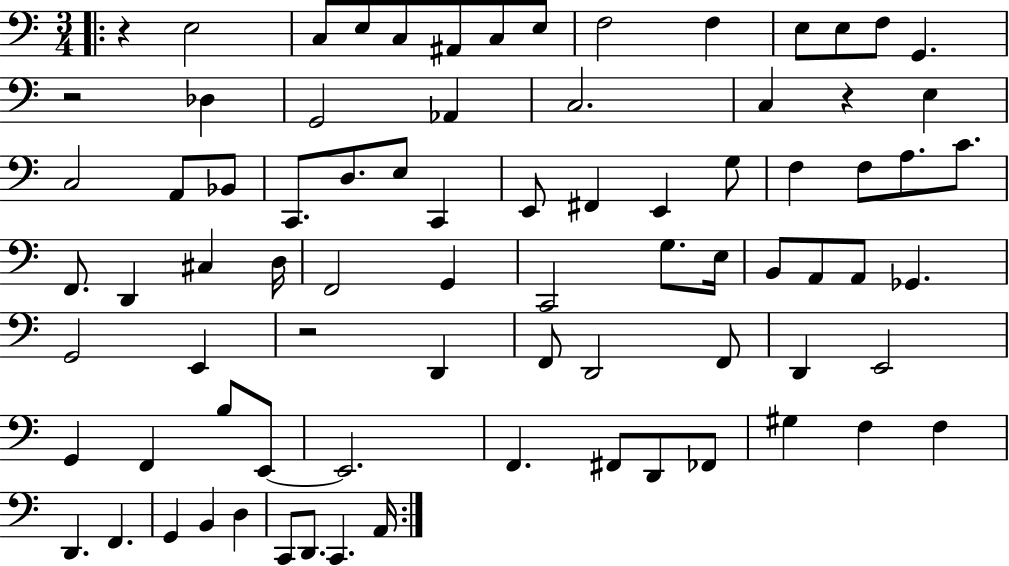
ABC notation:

X:1
T:
M:3/4
L:1/8
K:C clef=bass
|: z2 E,4 | C, E, C, ^A,, C, E, | F,4 F,2 | E, E, F, G,,3 |
z4 _D,2 | G,,4 _A,,2 | C,6 | C,2 z2 E,2 |
C,4 A,, _B,, | C,,3/2 D,3/2 E, C,,2 | E,, ^F,,2 E,,2 G, | F,2 F, A,3/2 C3/2 |
F,,3/2 D,,2 ^C,2 D,/2 | F,,4 G,,2 | C,,4 G,3/2 E,/2 | B,, A,, A,, _G,,3 |
G,,4 E,,2 | z4 D,,2 | F,, D,,4 F,, | D,,2 E,,4 |
G,,2 F,,2 B, E,,- | E,,6 | F,,3 ^F,, D,, _F,, | ^G,2 F,2 F,2 |
D,,3 F,,3 | G,,2 B,,2 D,2 | C,, D,,3/2 C,,3 A,,/2 :|